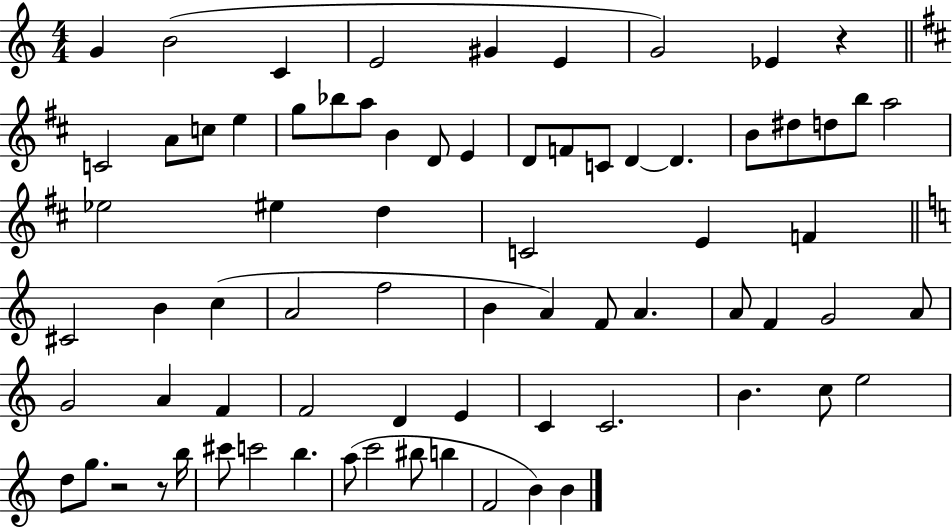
{
  \clef treble
  \numericTimeSignature
  \time 4/4
  \key c \major
  g'4 b'2( c'4 | e'2 gis'4 e'4 | g'2) ees'4 r4 | \bar "||" \break \key d \major c'2 a'8 c''8 e''4 | g''8 bes''8 a''8 b'4 d'8 e'4 | d'8 f'8 c'8 d'4~ d'4. | b'8 dis''8 d''8 b''8 a''2 | \break ees''2 eis''4 d''4 | c'2 e'4 f'4 | \bar "||" \break \key c \major cis'2 b'4 c''4( | a'2 f''2 | b'4 a'4) f'8 a'4. | a'8 f'4 g'2 a'8 | \break g'2 a'4 f'4 | f'2 d'4 e'4 | c'4 c'2. | b'4. c''8 e''2 | \break d''8 g''8. r2 r8 b''16 | cis'''8 c'''2 b''4. | a''8( c'''2 bis''8 b''4 | f'2 b'4) b'4 | \break \bar "|."
}